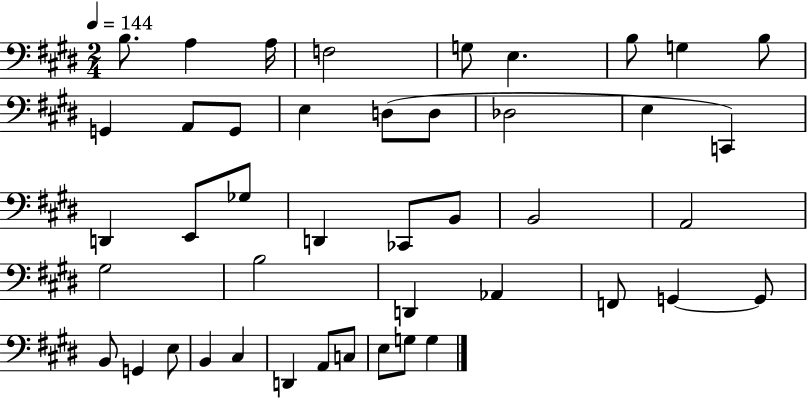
X:1
T:
M:2/4
L:1/8
Q:1/4=144
K:E clef=bass
B,3/2 A,2 A,/2 | =F,4 | =G, E,3 | B, =G,2 B, |
=G,,2 A,, =G,, | E,2 (=D, =D, | _D,4 | E,2 =C,,2) |
=D,,2 E,, _G, | =D,,2 _C,, B,, | B,,4 | A,,4 |
G,4 | B,4 | =D,,2 _A,,2 | =F,, =G,,2- =G,, |
B,, =G,,2 E, | B,,2 C,2 | =D,,2 A,, =C, | E, =G, =G,2 |]